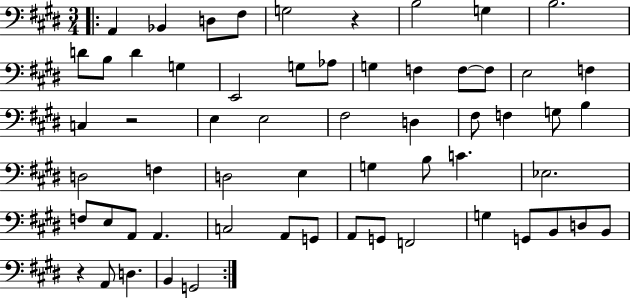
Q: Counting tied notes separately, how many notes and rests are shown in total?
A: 60